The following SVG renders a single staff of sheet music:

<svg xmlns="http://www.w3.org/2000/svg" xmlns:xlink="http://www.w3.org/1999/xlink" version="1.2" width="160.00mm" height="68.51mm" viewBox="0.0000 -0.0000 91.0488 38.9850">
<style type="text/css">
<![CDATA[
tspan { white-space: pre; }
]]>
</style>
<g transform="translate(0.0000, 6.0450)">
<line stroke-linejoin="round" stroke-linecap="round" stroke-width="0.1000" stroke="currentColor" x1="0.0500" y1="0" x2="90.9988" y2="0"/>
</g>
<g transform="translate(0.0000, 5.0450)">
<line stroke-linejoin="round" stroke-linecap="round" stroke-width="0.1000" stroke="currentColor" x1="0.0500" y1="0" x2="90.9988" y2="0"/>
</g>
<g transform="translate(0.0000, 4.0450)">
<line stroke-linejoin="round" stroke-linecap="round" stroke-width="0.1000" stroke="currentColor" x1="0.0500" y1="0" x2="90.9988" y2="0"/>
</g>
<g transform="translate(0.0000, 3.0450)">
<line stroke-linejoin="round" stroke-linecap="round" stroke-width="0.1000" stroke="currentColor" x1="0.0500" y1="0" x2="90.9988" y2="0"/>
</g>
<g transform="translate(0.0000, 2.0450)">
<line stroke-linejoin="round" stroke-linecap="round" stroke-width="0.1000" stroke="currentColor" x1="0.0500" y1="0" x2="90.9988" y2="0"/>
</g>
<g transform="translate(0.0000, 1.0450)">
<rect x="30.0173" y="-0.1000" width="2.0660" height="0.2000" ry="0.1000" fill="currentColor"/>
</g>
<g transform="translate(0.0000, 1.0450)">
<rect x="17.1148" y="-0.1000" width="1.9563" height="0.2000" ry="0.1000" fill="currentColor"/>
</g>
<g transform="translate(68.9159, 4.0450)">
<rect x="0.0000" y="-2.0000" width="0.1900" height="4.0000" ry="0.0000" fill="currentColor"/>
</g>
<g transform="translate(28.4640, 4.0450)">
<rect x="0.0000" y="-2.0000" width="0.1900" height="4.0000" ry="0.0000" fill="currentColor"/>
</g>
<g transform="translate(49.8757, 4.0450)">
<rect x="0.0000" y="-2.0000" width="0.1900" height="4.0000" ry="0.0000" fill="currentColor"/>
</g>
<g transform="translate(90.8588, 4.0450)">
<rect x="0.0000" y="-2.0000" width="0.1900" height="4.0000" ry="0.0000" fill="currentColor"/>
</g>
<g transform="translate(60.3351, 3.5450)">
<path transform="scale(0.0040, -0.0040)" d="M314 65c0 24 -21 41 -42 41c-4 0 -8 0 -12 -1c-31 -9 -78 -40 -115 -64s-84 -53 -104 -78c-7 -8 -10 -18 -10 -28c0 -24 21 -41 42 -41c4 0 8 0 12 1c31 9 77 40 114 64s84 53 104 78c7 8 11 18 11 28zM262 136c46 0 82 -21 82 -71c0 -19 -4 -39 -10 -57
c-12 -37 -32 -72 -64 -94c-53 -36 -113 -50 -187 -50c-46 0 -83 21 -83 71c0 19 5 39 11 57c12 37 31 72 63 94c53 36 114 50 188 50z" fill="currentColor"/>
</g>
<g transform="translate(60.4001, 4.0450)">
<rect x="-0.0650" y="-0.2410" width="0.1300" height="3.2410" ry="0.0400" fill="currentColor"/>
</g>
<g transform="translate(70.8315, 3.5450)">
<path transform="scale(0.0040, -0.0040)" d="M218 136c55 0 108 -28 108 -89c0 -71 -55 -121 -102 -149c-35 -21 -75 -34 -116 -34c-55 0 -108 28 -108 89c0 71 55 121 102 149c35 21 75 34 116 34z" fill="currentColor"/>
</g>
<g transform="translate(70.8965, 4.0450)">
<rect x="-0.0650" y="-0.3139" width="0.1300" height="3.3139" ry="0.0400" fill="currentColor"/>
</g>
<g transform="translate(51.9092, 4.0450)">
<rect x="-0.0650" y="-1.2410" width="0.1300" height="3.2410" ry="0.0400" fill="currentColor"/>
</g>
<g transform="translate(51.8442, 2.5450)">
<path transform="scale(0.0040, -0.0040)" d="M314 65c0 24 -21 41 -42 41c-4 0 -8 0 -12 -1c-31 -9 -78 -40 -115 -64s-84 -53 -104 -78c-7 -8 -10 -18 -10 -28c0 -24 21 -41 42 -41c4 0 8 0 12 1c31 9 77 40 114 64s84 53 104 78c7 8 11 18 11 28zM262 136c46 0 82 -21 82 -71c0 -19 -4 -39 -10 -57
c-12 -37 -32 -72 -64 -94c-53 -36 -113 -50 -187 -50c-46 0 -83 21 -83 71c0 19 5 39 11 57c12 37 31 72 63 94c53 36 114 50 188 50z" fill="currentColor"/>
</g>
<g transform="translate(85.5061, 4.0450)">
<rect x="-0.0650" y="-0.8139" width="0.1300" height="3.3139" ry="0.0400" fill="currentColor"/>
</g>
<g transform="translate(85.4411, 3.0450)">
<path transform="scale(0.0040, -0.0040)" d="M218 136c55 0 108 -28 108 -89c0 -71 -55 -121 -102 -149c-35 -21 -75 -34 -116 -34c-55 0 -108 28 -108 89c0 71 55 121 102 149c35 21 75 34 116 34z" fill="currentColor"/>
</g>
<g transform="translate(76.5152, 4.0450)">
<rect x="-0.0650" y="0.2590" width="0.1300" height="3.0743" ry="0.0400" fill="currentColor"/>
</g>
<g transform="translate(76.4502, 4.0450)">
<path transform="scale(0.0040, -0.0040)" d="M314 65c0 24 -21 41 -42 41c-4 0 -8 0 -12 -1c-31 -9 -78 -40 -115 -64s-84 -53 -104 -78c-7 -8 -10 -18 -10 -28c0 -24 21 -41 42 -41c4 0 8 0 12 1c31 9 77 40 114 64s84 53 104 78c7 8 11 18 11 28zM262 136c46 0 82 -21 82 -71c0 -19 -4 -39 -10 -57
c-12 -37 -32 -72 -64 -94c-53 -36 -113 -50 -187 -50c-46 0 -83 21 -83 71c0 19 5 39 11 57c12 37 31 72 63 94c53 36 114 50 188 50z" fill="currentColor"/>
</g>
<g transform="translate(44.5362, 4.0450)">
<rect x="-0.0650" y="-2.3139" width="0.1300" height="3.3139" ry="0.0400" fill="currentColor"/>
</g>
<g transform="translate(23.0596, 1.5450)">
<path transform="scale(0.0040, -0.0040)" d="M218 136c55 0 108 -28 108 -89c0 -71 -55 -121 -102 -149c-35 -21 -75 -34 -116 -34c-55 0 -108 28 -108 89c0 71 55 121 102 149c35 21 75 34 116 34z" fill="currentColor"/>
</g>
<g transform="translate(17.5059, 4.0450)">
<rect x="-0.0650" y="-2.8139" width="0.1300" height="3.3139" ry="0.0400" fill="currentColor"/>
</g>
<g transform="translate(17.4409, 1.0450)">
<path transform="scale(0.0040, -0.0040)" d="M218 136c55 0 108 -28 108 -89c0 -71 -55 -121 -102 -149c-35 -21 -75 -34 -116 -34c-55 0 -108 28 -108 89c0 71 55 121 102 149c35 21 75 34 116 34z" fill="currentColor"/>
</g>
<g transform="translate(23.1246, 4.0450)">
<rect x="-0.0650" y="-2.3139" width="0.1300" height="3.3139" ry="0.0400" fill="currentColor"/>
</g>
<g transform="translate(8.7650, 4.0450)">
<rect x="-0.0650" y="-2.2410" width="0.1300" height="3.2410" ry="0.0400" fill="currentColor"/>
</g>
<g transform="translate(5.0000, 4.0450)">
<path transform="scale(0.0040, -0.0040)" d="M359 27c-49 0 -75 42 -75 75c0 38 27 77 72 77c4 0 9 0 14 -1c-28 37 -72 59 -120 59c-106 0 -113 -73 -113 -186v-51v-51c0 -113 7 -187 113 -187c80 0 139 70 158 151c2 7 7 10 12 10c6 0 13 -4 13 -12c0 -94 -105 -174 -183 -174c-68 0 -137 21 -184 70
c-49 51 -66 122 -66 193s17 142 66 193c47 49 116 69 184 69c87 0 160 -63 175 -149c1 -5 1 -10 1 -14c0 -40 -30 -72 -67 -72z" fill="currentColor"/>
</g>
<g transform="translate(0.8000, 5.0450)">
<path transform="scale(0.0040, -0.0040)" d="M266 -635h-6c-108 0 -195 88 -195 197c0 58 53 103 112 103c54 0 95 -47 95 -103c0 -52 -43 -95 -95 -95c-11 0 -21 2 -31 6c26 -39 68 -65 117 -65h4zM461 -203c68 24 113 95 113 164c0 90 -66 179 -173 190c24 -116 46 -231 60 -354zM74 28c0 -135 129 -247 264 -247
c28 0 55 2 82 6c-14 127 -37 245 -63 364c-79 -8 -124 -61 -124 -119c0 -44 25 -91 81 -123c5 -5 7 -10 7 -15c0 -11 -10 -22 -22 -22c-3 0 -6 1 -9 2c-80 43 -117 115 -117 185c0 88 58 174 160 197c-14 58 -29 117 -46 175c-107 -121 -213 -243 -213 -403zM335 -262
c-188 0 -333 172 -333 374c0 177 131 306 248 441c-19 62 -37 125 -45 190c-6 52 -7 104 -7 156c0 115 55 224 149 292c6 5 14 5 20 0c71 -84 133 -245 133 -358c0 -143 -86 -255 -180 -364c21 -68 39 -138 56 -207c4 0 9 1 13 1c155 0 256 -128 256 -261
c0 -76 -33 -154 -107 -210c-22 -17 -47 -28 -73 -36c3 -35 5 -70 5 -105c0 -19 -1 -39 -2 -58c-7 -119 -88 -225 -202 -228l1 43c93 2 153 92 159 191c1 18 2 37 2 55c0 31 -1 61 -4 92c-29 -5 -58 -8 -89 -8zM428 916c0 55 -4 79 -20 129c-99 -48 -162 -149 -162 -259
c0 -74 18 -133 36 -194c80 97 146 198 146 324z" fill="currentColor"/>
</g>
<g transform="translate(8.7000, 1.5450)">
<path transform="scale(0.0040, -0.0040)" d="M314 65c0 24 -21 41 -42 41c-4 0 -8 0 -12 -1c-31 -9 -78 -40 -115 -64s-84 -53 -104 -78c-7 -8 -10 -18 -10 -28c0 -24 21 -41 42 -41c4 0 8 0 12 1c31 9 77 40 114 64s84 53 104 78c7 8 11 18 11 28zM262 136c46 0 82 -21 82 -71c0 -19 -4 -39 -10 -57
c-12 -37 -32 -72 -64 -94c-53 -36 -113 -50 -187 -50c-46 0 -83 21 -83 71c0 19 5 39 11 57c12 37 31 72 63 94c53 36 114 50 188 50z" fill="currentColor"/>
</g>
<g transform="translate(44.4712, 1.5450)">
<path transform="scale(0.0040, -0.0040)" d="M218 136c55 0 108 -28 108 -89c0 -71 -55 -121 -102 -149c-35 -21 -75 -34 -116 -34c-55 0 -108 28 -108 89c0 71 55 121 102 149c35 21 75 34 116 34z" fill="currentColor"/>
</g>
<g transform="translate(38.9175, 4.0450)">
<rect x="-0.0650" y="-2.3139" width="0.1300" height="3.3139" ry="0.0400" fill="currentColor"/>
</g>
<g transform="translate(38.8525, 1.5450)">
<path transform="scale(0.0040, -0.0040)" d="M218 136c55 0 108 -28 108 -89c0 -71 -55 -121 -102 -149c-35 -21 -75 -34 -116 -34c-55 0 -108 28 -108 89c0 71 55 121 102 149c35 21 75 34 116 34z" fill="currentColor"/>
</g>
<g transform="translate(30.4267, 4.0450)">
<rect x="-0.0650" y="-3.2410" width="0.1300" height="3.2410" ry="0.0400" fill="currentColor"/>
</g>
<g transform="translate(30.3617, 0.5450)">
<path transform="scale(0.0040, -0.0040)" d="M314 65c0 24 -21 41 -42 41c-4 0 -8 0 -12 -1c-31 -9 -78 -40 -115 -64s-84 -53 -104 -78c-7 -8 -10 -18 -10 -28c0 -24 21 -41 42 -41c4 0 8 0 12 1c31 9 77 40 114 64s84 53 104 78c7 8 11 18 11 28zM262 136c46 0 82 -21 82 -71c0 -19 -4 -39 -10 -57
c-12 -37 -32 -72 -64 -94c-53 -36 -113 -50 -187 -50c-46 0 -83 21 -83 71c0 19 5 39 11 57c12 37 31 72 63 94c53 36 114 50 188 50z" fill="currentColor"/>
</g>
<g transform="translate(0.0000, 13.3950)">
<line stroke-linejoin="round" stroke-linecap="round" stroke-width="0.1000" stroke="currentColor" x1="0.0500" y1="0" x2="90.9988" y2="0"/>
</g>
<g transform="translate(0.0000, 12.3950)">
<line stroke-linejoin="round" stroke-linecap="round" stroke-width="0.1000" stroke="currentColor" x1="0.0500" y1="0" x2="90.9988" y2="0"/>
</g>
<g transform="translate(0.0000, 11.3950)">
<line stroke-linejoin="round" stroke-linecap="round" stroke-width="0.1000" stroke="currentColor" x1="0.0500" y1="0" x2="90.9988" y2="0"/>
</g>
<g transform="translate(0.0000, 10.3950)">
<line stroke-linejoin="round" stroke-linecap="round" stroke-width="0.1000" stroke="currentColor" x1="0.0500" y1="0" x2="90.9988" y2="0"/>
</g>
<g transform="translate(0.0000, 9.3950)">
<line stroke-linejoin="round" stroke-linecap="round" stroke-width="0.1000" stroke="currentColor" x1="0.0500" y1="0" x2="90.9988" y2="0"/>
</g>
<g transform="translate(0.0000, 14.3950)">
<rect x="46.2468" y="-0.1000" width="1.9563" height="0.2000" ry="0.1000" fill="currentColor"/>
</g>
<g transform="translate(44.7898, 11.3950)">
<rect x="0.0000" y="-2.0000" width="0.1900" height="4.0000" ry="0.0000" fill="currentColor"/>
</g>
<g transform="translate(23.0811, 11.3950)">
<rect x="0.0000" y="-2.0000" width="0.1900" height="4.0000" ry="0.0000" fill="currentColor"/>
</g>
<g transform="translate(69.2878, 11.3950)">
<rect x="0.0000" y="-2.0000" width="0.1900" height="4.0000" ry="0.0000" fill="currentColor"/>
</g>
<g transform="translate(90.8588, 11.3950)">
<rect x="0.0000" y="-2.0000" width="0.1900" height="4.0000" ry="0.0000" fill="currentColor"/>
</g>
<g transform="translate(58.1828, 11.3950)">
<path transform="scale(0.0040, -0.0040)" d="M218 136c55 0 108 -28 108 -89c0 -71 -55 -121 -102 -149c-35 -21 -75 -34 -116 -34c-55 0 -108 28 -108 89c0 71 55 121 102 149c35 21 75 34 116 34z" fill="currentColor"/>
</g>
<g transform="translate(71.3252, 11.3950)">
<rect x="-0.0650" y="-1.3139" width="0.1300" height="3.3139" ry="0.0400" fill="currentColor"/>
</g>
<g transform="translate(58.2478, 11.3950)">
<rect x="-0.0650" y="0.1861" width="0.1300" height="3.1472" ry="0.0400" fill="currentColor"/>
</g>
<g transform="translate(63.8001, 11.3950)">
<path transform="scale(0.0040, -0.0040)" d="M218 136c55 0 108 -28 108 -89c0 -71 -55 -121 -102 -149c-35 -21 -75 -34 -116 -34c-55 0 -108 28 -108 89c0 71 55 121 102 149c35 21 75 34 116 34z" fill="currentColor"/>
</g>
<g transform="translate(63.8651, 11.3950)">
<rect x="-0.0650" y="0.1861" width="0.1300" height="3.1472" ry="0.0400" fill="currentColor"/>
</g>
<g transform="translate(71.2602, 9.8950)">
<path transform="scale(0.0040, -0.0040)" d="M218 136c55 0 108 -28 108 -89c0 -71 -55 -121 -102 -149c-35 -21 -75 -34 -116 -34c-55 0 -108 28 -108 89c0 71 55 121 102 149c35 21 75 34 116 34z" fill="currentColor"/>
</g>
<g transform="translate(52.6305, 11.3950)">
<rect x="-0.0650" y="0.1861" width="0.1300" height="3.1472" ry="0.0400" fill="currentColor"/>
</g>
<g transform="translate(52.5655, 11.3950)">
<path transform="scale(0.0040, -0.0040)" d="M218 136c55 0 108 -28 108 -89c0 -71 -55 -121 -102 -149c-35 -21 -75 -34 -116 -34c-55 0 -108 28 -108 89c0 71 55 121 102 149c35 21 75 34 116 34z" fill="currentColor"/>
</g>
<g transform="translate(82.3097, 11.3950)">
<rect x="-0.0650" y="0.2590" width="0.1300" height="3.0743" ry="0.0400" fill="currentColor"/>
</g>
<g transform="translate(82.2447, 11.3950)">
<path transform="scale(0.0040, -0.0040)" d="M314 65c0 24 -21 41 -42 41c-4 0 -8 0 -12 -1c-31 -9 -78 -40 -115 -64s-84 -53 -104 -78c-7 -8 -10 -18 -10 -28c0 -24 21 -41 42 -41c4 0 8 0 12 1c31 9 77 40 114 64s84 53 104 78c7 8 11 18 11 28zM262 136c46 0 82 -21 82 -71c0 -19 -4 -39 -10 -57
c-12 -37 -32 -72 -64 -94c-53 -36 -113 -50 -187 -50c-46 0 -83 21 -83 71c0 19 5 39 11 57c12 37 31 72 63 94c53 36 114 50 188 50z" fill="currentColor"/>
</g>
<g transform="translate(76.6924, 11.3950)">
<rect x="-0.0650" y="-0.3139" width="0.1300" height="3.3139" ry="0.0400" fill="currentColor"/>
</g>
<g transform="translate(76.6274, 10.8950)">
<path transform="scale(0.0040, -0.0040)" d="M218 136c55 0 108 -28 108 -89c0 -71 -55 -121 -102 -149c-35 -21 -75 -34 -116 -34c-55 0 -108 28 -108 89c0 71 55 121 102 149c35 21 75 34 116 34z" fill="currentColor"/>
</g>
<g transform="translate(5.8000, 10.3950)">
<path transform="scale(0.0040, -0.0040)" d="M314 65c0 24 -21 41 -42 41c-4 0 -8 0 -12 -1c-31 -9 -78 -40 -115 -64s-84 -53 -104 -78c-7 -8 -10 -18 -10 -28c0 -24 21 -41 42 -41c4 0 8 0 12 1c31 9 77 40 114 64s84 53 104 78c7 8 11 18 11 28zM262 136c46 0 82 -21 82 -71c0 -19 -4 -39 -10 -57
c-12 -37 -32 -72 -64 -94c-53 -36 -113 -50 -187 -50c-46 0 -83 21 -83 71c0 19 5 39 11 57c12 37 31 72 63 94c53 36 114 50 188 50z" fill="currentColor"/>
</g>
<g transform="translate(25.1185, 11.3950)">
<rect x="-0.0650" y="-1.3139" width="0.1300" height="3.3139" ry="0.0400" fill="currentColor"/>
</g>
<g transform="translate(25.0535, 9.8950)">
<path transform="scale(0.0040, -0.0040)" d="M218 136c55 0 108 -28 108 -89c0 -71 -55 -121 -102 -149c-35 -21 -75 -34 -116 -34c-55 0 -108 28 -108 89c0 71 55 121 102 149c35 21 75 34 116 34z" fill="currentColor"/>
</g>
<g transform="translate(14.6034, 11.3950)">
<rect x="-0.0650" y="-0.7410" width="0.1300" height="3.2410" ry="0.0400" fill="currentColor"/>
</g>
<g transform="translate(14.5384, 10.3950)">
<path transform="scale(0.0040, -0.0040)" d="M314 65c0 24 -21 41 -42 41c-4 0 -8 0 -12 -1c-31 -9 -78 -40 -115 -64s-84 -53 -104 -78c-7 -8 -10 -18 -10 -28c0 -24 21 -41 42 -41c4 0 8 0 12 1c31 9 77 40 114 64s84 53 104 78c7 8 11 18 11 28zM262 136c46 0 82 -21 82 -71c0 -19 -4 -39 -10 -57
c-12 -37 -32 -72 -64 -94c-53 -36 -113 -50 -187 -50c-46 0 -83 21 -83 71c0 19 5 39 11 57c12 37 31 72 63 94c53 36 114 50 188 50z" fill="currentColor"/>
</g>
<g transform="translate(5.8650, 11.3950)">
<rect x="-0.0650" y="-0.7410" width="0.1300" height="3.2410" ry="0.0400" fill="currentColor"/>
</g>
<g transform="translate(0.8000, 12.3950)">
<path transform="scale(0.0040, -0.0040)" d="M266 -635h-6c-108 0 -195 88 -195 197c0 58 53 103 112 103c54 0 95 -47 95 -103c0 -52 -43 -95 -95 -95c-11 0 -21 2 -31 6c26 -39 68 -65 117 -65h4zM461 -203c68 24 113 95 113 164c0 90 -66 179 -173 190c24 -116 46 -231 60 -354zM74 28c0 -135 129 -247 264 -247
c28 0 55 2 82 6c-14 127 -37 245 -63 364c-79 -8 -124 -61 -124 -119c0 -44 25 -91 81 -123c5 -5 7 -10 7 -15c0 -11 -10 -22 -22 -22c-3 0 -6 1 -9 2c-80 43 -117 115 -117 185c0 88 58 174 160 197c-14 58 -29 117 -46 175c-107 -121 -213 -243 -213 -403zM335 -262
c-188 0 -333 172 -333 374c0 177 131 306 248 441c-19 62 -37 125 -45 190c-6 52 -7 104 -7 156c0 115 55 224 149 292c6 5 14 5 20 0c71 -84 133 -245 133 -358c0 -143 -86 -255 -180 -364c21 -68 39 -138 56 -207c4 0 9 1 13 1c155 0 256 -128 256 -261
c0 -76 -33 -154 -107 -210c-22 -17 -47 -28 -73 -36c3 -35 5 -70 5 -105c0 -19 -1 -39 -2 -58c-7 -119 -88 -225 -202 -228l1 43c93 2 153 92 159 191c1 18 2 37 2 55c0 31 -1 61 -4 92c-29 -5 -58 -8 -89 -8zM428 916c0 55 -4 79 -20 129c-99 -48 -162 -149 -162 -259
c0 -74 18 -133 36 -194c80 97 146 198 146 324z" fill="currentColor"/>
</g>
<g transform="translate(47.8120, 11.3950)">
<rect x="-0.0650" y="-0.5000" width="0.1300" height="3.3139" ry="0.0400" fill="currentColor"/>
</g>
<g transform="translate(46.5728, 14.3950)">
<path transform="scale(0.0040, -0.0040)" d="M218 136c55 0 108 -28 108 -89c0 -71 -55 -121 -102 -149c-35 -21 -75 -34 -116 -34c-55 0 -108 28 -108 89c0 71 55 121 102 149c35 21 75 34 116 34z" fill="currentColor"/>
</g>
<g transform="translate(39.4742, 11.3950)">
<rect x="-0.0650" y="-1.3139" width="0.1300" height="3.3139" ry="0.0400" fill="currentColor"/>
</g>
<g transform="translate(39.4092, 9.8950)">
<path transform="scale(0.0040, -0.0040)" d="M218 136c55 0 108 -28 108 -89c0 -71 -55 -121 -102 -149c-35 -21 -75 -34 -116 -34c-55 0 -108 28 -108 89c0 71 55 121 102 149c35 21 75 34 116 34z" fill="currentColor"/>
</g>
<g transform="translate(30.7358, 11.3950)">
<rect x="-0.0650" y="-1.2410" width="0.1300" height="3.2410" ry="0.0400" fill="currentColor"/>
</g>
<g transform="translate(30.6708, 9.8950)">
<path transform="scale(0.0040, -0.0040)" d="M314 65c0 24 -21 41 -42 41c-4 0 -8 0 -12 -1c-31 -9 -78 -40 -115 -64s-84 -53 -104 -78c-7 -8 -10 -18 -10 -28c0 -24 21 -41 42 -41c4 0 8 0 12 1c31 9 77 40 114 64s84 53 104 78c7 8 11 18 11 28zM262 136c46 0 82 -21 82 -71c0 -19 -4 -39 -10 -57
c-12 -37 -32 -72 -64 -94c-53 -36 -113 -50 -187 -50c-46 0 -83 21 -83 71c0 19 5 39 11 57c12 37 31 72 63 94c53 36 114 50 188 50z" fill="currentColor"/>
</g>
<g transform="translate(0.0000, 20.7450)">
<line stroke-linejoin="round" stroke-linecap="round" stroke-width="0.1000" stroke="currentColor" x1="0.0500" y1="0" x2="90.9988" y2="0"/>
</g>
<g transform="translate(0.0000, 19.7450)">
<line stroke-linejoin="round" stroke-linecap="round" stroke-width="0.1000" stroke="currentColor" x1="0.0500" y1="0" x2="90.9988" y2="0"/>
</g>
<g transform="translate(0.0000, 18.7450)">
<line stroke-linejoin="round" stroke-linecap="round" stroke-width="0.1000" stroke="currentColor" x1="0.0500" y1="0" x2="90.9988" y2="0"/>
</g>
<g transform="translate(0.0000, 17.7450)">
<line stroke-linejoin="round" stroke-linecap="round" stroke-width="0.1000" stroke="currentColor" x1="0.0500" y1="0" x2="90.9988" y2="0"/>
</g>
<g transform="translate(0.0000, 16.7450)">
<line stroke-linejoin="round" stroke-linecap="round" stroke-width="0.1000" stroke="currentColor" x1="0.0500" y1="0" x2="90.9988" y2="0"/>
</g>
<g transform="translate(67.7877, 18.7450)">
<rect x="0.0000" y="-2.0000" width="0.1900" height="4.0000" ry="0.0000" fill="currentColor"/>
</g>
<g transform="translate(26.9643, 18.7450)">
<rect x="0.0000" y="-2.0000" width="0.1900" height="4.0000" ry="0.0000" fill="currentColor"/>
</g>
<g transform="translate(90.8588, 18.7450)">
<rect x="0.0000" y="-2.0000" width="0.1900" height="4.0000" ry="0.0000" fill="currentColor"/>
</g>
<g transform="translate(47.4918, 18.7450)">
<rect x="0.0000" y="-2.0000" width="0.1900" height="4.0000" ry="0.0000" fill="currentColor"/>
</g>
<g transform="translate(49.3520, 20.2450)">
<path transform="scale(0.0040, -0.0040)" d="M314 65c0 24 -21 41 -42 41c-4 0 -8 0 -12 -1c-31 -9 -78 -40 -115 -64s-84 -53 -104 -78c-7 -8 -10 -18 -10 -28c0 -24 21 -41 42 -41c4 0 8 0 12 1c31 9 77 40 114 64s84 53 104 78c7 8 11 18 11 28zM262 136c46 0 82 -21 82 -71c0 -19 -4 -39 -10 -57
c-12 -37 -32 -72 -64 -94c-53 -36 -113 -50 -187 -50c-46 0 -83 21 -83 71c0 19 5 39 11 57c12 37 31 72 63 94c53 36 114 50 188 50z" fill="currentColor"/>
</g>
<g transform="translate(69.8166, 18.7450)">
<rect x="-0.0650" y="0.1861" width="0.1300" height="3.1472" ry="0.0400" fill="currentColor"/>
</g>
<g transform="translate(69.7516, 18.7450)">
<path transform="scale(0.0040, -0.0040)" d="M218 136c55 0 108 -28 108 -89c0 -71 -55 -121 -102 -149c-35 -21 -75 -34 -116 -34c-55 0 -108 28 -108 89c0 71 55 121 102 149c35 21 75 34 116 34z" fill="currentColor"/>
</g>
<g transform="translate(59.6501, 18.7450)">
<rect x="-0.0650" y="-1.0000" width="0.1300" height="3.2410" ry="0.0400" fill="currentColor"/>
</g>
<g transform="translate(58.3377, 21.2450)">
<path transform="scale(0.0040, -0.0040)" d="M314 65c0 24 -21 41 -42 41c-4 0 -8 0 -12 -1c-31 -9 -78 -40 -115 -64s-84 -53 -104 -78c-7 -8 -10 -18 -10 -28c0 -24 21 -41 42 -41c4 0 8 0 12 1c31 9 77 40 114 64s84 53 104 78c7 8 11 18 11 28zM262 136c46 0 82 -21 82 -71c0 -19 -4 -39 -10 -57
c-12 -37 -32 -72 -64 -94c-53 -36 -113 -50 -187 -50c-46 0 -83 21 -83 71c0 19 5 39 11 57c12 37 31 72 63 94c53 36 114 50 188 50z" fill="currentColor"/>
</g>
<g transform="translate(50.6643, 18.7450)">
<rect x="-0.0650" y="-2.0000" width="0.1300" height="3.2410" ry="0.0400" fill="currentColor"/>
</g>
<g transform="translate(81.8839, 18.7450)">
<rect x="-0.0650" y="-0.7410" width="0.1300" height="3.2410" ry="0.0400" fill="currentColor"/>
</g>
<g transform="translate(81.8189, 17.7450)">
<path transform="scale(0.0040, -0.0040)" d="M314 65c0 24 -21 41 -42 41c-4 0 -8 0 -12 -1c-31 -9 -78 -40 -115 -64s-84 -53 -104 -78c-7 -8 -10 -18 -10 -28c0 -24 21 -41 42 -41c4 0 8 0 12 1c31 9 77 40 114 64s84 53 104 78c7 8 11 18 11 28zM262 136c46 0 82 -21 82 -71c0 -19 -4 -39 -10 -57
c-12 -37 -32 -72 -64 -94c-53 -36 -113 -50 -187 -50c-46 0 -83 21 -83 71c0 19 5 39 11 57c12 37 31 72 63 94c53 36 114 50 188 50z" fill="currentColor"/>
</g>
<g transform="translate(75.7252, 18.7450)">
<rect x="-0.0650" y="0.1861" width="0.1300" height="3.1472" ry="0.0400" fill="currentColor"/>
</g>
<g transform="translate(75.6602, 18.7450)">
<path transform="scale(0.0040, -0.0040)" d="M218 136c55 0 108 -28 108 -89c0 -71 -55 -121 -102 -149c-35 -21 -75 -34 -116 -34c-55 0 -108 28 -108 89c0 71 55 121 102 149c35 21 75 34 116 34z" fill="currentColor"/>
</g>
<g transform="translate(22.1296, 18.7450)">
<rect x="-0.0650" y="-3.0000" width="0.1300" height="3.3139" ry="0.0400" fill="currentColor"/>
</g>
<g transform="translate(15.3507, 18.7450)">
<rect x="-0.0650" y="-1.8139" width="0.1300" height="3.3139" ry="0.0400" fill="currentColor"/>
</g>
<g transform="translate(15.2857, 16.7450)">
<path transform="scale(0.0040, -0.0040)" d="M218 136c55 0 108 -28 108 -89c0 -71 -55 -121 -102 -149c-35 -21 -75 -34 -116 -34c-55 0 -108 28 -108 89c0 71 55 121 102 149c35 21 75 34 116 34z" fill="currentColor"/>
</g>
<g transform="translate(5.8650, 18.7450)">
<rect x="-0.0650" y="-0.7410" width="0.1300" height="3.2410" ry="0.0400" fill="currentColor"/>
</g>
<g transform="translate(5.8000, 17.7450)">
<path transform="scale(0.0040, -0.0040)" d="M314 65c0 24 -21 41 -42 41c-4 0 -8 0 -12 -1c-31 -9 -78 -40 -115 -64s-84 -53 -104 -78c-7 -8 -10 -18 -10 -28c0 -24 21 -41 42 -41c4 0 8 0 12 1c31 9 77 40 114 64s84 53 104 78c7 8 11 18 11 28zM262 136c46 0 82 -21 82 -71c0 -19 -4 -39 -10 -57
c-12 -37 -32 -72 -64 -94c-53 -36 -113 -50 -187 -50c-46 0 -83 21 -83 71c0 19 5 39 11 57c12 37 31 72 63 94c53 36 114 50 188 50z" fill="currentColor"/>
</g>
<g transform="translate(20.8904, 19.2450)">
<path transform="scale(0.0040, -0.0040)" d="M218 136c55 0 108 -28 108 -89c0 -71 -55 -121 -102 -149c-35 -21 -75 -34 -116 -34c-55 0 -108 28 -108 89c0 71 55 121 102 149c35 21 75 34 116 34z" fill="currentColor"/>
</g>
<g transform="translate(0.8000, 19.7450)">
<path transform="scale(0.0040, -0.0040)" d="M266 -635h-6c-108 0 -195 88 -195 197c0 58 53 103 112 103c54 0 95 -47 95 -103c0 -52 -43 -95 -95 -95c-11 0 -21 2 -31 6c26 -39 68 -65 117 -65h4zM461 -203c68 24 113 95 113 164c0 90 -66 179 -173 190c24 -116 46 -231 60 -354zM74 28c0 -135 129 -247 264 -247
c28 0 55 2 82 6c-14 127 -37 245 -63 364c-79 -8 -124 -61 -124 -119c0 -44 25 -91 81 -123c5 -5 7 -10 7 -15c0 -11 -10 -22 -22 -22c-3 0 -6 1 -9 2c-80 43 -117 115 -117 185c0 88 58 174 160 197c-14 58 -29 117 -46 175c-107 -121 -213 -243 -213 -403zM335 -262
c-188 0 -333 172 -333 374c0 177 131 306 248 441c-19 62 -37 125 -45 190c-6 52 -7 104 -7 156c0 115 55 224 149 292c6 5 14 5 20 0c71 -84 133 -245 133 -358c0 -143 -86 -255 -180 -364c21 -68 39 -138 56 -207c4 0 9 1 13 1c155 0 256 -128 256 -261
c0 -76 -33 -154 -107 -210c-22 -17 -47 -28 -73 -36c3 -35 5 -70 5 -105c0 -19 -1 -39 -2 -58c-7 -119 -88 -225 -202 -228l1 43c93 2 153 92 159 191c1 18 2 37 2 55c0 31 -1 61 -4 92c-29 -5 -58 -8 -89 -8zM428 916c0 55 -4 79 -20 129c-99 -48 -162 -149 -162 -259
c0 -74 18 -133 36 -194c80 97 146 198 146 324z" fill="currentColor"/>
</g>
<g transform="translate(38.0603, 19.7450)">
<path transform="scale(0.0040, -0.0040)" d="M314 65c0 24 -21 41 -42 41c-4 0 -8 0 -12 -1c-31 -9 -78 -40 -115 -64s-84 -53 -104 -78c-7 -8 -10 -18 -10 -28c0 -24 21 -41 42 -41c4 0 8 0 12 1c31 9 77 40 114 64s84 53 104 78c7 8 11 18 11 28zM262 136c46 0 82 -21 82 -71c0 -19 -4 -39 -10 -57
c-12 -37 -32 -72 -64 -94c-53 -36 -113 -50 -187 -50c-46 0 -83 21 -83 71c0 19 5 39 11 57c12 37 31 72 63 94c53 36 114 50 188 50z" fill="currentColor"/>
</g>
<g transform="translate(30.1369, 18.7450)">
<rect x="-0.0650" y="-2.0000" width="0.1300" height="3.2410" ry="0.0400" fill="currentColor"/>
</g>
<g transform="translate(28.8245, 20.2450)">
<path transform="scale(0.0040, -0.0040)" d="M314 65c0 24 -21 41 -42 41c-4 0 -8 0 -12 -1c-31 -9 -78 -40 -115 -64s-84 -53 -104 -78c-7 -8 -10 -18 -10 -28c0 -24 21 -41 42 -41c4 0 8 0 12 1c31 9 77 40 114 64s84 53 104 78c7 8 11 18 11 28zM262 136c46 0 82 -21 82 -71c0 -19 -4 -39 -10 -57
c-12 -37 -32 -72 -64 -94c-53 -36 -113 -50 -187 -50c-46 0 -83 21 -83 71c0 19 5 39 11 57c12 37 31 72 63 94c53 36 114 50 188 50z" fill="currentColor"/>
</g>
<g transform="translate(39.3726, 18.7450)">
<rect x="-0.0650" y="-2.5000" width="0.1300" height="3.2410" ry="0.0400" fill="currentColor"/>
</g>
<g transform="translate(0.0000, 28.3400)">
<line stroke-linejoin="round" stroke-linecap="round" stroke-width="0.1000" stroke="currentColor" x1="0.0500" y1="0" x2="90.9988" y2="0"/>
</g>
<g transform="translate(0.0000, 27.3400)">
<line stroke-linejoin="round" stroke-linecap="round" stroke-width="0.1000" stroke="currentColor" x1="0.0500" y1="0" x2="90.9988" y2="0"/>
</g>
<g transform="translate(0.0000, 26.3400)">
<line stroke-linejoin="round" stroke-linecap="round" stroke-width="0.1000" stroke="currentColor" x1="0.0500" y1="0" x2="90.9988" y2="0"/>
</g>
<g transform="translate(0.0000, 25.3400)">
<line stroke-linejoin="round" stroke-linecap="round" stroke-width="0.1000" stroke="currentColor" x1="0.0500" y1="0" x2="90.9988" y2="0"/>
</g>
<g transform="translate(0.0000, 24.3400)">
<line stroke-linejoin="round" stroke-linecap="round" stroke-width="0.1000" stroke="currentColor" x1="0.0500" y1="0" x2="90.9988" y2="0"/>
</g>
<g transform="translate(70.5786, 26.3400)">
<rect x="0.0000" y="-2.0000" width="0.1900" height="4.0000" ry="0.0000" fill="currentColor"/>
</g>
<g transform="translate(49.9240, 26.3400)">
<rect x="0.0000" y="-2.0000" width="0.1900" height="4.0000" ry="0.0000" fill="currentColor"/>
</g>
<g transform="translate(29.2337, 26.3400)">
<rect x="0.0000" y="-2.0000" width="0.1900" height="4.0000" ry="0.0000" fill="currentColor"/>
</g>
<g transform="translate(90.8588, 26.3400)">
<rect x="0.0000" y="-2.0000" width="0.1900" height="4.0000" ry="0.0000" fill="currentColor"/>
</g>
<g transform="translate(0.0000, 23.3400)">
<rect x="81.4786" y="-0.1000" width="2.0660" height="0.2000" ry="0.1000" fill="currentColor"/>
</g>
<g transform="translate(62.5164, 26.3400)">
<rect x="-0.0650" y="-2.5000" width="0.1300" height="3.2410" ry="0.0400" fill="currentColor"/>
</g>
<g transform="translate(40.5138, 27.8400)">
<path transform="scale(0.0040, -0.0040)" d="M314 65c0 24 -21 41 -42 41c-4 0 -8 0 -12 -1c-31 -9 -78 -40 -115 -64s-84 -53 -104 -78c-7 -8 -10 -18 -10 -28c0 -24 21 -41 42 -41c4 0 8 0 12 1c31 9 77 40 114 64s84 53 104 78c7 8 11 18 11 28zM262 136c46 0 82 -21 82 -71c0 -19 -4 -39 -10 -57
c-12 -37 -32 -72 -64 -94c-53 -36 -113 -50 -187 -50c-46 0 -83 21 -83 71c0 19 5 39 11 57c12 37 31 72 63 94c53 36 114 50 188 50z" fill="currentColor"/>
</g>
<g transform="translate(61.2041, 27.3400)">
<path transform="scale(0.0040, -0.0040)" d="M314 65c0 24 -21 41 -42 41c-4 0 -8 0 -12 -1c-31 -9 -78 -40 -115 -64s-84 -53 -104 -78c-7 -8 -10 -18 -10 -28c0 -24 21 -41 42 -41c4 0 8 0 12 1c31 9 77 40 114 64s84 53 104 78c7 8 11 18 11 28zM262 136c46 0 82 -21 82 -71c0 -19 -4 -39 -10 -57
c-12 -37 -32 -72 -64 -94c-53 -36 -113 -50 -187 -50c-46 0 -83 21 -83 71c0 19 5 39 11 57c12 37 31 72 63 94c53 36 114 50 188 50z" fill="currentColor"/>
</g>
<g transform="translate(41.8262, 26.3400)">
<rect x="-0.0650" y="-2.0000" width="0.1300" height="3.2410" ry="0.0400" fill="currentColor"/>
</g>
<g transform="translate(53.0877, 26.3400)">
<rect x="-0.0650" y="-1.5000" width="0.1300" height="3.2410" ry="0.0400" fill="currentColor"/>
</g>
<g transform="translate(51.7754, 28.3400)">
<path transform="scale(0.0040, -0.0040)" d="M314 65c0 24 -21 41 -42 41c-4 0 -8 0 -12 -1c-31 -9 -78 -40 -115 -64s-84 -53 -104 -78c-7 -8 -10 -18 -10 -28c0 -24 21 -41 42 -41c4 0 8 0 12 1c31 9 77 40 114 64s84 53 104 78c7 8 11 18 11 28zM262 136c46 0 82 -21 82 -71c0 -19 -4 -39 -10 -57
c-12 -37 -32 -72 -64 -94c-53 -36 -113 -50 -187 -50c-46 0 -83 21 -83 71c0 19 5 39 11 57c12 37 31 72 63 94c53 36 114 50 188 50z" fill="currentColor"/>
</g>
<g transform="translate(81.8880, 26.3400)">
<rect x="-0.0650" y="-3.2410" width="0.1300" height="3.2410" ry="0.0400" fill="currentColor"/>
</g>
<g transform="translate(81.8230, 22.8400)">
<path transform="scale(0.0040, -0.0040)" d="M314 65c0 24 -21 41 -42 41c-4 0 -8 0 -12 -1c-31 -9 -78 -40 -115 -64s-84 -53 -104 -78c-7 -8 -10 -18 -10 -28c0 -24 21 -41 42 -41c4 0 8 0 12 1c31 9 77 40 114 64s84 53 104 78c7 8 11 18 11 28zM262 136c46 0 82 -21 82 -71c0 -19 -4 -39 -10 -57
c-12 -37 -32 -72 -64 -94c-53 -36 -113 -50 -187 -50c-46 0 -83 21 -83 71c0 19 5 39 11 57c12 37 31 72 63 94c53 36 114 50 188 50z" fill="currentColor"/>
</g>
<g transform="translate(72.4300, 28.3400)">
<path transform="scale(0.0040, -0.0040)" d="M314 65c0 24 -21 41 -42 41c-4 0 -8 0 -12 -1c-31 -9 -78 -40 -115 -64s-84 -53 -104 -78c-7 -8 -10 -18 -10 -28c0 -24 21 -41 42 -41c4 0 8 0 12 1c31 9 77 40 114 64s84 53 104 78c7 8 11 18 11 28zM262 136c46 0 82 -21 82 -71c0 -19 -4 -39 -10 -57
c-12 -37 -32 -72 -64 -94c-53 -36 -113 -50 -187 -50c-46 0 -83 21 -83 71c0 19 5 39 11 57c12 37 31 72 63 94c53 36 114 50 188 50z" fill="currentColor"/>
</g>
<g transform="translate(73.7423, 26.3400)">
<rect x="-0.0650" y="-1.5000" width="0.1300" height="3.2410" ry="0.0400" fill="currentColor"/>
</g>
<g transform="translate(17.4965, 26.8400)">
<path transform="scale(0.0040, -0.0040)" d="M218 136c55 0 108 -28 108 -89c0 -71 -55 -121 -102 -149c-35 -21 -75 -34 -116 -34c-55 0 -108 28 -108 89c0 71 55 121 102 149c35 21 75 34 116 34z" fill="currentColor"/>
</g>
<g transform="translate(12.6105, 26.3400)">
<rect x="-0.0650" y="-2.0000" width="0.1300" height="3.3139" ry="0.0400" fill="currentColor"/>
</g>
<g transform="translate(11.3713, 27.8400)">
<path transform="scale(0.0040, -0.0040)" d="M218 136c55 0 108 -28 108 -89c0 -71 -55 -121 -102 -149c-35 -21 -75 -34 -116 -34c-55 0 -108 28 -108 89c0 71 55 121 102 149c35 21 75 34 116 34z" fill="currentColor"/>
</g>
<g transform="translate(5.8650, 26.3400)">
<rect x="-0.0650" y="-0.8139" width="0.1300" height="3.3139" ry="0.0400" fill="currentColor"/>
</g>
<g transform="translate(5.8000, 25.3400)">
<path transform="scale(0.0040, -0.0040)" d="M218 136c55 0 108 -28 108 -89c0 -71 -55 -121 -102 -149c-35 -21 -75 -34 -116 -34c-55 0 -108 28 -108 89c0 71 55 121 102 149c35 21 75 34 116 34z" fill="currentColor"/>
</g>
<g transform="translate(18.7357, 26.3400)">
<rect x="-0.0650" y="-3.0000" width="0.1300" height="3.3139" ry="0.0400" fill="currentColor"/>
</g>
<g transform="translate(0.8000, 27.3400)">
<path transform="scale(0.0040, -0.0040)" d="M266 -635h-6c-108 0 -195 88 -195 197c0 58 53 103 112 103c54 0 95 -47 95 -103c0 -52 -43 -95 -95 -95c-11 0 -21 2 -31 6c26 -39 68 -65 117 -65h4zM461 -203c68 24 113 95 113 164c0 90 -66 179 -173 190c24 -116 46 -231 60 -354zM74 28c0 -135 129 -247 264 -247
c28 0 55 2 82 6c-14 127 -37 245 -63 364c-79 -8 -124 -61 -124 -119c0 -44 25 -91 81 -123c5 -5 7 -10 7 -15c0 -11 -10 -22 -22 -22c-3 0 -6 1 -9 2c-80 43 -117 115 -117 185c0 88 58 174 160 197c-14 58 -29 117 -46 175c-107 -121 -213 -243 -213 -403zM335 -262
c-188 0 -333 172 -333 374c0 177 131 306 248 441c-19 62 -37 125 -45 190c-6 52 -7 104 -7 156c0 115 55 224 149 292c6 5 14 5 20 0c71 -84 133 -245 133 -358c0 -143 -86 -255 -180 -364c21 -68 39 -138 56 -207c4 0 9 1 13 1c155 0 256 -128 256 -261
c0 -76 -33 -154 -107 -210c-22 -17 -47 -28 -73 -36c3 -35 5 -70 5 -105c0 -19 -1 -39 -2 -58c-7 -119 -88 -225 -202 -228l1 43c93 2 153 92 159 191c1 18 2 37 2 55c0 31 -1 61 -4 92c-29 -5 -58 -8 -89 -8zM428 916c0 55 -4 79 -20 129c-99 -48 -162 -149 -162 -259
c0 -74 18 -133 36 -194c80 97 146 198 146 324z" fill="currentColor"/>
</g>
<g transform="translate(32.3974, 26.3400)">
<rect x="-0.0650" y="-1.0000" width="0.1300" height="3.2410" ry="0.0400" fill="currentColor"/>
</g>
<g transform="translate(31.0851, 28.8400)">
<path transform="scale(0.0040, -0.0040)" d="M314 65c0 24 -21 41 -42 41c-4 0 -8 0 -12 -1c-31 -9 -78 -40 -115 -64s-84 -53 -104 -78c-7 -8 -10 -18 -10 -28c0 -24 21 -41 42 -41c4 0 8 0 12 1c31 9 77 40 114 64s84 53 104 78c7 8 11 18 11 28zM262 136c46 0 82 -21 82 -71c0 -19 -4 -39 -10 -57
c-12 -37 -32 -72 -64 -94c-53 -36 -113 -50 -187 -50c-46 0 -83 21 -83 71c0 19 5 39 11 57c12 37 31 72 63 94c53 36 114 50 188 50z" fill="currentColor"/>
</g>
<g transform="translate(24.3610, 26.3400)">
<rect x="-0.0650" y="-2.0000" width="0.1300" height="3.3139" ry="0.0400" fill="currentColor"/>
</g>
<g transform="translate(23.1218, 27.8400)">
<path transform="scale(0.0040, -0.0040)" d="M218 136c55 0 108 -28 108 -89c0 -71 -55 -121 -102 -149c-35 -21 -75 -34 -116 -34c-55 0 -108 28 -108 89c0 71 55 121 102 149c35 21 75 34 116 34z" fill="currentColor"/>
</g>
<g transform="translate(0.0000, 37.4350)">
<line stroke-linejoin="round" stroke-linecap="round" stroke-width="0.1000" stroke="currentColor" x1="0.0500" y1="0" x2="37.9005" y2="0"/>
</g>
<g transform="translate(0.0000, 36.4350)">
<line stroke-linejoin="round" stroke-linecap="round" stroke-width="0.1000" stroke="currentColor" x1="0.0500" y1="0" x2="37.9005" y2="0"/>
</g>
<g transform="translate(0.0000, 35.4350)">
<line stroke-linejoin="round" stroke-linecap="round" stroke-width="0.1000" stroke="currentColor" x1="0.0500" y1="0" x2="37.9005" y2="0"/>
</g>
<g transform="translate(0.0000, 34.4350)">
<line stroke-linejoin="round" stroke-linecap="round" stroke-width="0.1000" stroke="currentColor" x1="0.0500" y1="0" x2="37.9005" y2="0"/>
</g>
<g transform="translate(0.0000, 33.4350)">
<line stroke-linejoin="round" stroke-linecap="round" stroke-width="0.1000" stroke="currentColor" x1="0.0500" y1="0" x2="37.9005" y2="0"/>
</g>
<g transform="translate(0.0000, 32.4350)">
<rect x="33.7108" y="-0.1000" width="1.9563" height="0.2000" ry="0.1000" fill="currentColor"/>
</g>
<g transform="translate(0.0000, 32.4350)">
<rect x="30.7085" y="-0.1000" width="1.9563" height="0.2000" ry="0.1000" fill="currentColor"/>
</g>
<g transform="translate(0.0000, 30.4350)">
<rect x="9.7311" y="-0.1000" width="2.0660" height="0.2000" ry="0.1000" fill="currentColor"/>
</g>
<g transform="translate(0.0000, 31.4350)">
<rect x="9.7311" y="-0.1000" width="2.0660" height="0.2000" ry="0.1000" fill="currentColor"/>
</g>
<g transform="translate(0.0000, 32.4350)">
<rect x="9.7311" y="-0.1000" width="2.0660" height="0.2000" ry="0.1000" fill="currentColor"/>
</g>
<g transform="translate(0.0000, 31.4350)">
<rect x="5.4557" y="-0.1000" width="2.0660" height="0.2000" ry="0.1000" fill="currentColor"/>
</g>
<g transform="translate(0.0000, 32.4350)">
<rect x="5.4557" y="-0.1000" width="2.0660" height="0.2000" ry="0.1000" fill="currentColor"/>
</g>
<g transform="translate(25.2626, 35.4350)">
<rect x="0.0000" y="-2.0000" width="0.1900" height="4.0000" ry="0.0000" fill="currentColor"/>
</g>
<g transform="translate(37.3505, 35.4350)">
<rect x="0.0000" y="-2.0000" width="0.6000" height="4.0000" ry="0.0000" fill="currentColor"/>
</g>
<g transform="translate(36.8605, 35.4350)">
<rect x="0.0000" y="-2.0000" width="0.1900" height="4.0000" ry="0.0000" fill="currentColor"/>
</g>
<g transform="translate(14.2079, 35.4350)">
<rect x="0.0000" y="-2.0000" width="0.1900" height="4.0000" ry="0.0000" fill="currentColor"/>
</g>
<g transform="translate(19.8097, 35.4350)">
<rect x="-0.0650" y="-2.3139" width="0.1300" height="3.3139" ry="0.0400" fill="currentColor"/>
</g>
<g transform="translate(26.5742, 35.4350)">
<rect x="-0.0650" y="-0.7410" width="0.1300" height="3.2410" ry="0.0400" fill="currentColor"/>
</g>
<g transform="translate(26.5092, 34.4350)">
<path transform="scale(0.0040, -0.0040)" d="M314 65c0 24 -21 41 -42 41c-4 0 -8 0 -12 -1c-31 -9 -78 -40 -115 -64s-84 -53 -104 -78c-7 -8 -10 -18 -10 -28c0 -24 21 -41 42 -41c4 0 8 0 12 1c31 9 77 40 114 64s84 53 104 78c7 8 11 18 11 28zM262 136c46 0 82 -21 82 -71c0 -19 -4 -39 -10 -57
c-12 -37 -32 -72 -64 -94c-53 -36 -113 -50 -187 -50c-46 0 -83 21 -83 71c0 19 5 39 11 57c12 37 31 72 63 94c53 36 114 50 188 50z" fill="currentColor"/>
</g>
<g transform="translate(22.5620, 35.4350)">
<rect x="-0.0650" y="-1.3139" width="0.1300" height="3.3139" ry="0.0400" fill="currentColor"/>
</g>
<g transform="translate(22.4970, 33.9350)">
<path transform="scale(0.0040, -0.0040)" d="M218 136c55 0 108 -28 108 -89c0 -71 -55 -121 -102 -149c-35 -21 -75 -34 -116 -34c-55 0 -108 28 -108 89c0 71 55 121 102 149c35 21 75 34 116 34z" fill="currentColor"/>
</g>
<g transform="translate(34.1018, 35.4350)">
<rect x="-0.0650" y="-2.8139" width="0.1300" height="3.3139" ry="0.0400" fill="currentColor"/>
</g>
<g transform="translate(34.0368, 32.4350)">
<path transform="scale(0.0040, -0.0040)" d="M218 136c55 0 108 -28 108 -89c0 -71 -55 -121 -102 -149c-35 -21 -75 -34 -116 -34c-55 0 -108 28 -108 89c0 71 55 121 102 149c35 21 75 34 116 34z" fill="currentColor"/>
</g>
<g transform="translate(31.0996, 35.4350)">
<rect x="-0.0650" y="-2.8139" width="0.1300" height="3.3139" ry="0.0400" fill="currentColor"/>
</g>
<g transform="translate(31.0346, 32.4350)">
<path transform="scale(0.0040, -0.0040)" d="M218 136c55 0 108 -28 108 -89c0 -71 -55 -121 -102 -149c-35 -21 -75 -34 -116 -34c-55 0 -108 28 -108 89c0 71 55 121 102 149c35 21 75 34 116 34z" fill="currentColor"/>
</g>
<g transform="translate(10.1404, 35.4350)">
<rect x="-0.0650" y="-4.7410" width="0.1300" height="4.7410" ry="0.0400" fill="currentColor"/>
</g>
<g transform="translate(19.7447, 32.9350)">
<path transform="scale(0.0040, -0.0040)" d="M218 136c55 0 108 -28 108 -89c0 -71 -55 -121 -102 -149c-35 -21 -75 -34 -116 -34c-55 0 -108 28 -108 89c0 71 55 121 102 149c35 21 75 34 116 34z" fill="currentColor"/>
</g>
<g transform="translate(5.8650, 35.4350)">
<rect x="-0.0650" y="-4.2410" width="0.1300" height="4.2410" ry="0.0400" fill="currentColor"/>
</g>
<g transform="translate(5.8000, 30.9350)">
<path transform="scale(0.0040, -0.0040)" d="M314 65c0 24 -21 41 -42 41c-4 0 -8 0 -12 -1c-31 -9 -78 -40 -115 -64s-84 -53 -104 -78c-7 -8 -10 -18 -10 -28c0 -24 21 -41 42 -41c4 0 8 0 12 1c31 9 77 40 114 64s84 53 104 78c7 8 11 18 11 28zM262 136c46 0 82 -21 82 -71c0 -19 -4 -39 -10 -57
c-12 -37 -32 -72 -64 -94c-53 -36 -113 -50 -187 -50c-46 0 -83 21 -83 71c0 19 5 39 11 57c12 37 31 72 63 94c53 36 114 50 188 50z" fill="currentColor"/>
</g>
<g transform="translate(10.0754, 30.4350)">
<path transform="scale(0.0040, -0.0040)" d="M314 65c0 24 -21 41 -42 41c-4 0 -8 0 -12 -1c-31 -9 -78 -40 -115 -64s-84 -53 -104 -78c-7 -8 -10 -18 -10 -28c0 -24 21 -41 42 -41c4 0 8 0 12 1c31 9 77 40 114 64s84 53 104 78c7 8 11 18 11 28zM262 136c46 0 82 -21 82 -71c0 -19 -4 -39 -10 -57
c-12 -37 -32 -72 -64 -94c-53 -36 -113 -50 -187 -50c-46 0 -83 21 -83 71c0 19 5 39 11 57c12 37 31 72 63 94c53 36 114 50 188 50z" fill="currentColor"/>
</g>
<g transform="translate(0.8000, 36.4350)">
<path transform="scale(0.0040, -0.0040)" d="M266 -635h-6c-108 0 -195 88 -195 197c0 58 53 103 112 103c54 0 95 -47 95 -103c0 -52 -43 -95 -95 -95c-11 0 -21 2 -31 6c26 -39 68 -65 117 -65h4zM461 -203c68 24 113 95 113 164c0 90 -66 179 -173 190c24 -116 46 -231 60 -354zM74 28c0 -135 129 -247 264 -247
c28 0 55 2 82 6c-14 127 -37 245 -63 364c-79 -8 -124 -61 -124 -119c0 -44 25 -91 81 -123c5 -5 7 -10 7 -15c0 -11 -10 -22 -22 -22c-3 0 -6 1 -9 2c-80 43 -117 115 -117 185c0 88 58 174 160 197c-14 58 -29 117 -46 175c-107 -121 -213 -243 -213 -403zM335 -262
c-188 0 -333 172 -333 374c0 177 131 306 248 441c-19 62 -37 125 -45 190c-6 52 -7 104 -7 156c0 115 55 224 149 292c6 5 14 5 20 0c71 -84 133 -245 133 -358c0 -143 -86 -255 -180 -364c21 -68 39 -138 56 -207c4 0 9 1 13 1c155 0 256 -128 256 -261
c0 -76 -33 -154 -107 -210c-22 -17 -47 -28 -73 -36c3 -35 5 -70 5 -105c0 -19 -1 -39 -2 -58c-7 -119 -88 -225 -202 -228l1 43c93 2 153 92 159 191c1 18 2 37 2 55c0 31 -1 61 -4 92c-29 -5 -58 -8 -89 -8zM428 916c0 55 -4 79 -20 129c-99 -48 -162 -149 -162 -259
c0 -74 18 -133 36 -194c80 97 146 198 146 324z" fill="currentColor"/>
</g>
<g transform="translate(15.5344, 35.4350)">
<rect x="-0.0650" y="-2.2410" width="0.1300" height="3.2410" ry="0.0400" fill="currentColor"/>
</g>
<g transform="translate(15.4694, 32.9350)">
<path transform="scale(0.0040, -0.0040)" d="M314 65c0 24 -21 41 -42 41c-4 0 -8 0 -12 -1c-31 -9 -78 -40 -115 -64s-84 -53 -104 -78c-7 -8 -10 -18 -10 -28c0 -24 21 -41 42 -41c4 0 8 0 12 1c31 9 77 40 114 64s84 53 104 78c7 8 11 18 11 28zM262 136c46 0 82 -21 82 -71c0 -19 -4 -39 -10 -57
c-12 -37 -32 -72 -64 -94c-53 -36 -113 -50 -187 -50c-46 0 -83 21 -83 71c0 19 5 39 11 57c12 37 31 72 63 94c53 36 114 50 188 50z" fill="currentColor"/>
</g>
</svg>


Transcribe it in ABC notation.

X:1
T:
M:C
L:1/8
K:C
g4 a2 g2 | b4 g2 g2 | e4 c4 | c2 B4 d2 |
d4 d4 | e2 e4 e2 | C2 B2 B2 B2 | e2 c2 B4 |
d4 f2 A2 | F4 G4 | F4 D4 | B2 B2 d4 |
d2 F2 A2 F2 | D4 F4 | E4 G4 | E4 b4 |
d'4 e'4 | g4 g2 e2 | d4 a2 a2 |]